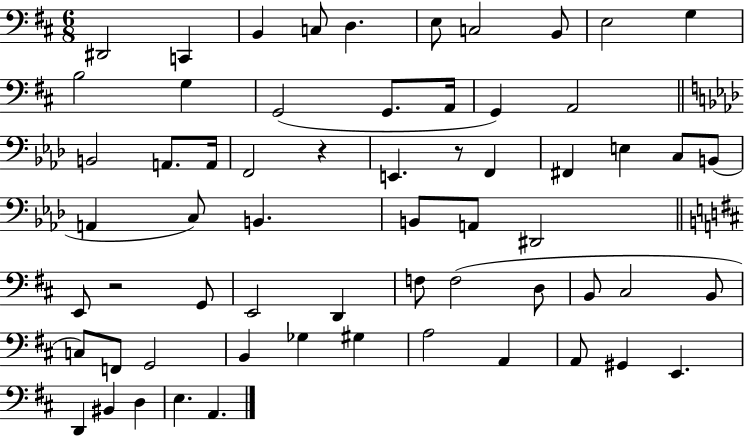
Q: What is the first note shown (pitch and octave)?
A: D#2